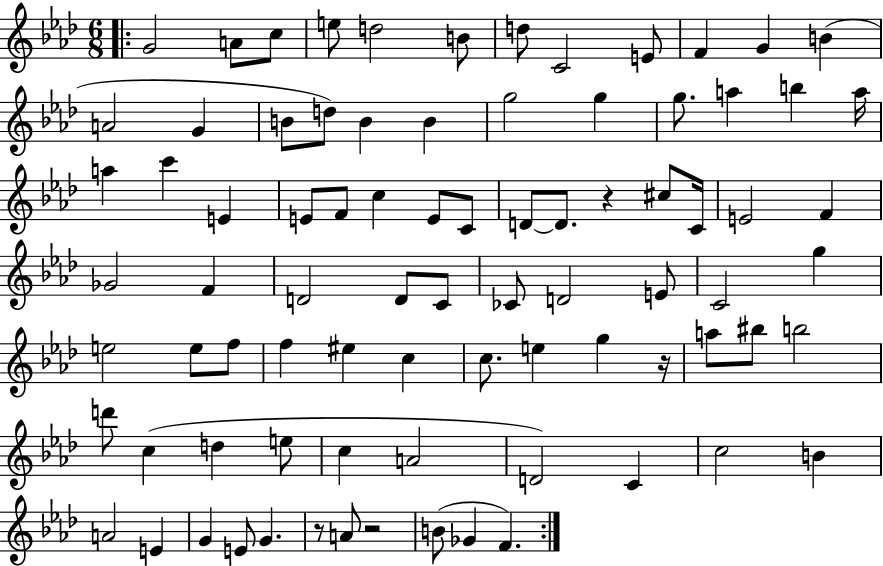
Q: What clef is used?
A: treble